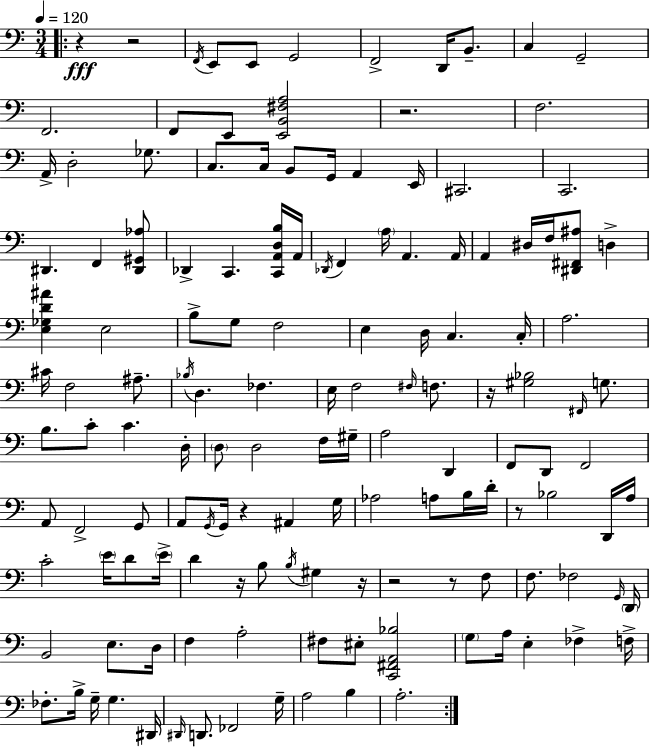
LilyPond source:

{
  \clef bass
  \numericTimeSignature
  \time 3/4
  \key a \minor
  \tempo 4 = 120
  \repeat volta 2 { \bar ".|:" r4\fff r2 | \acciaccatura { f,16 } e,8 e,8 g,2 | f,2-> d,16 b,8.-- | c4 g,2-- | \break f,2. | f,8 e,8 <e, b, fis a>2 | r2. | f2. | \break a,16-> d2-. ges8. | c8. c16 b,8 g,16 a,4 e,16 | cis,2. | c,2. | \break dis,4. f,4 <dis, gis, aes>8 | des,4-> c,4. <c, a, d b>16 a,16 | \acciaccatura { des,16 } f,4 \parenthesize a16 a,4. a,16 | a,4 dis16 f16 <dis, fis, ais>8 d4-> | \break <e ges d' ais'>4 e2 | b8-> g8 f2 | e4 d16 c4. c16-. | a2. | \break cis'16 f2 ais8.-- | \acciaccatura { bes16 } d4. fes4. | e16 f2 \grace { fis16 } f8. | r16 <gis bes>2 \grace { fis,16 } g8. | \break b8. c'8-. c'4. d16-. | \parenthesize d8 d2 f16 gis16-- | a2 d,4 | f,8 d,8 f,2 | \break a,8 f,2-> g,8 | a,8 \acciaccatura { g,16 } g,16 r4 ais,4 g16 | aes2 a8 b16 d'16-. | r8 bes2 d,16 a16 | \break c'2-. \parenthesize e'16 d'8 \parenthesize e'16-> | d'4 r16 b8 \acciaccatura { b16 } gis4 r16 | r2 r8 f8 | f8. fes2 \grace { g,16 } \parenthesize d,16 | \break b,2 e8. d16 | f4 a2-. | fis8 eis8-. <c, fis, a, bes>2 | \parenthesize g8 a16 e4-. fes4-> f16-> | \break fes8.-. b16-> g16-- g4. dis,16 | \grace { dis,16 } d,8. fes,2 g16-- | a2 b4 | a2.-. | \break }
}